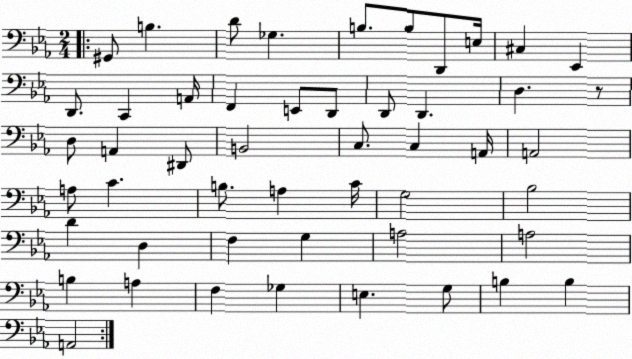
X:1
T:
M:2/4
L:1/8
K:Eb clef=bass
|: ^G,, =B,3 | D _G,3 | =B,3/2 =B, D,, =E,/2 | ^C,2 E,,2 |
D,,3/2 C,,2 =A,,/2 | F,,2 =E,, D,, | D,, D,,3 | D,3 z |
D, =A,,2 ^D,, | =B,,4 | C,3/2 C,2 =A,,/2 | =A,,4 |
=A, C3 | =B,3/2 =A,2 C/2 | G,4 | B,4 |
D2 D,2 | F,2 G,2 | =A,4 | =A,4 |
=B,2 =A,2 | F,2 _G,2 | =E,3 G, | =B,2 =B,2 |
=A,,4 :|